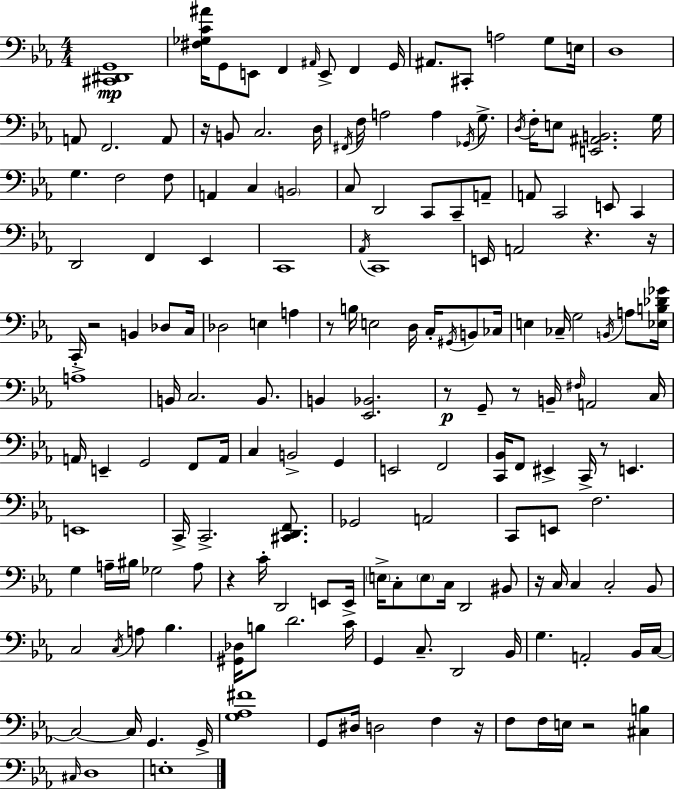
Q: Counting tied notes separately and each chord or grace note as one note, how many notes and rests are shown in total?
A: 173